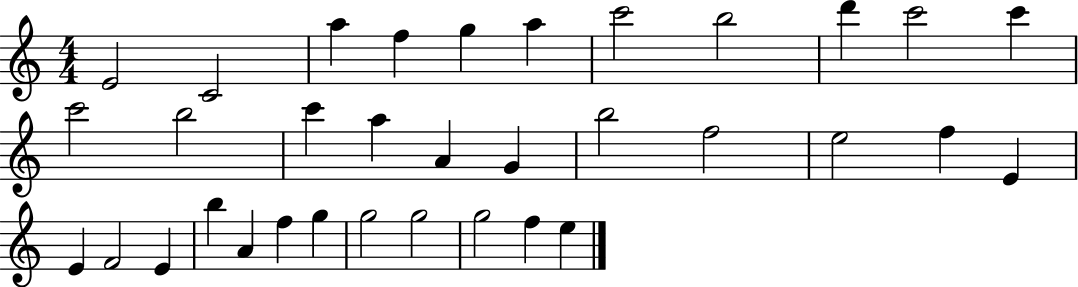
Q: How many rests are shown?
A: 0